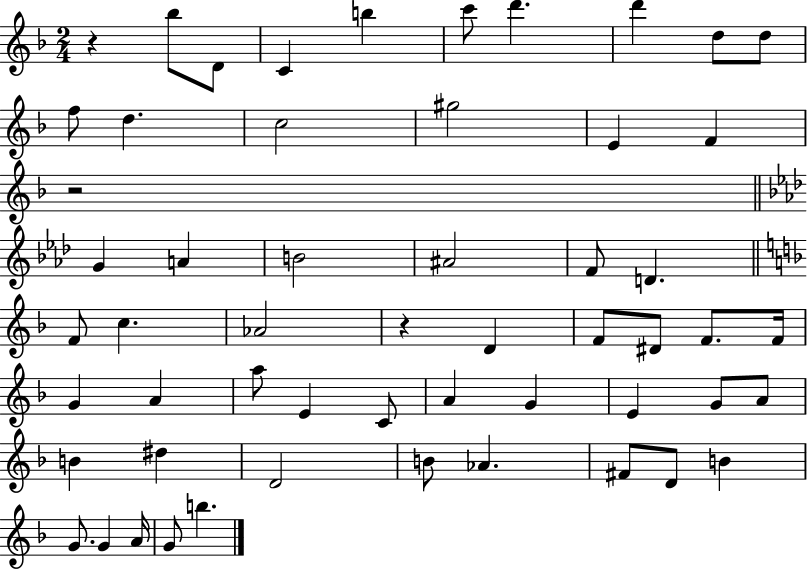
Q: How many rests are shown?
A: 3